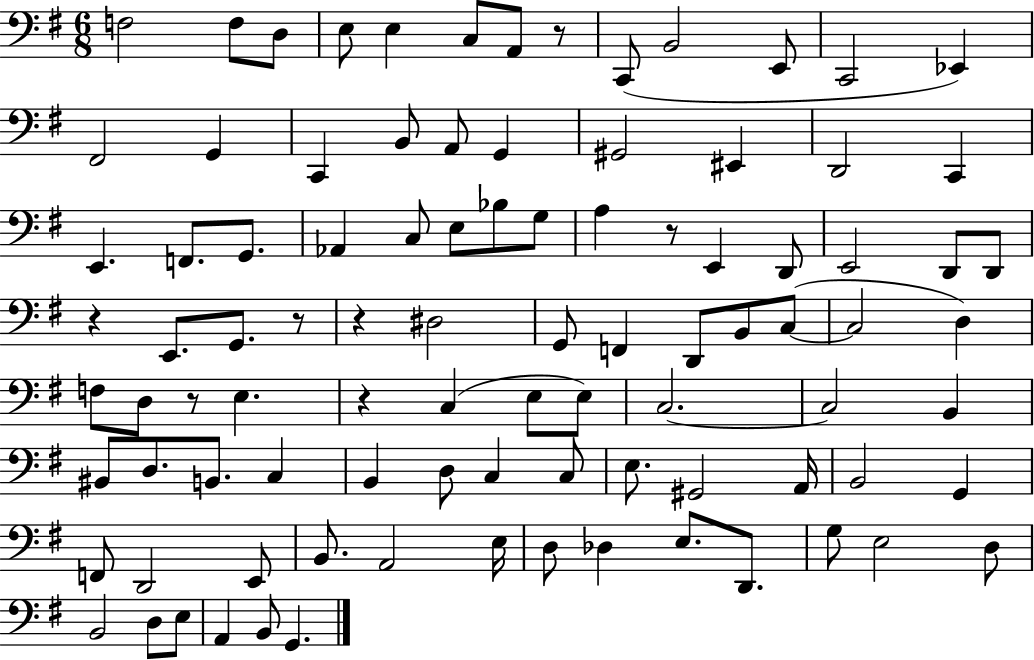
F3/h F3/e D3/e E3/e E3/q C3/e A2/e R/e C2/e B2/h E2/e C2/h Eb2/q F#2/h G2/q C2/q B2/e A2/e G2/q G#2/h E#2/q D2/h C2/q E2/q. F2/e. G2/e. Ab2/q C3/e E3/e Bb3/e G3/e A3/q R/e E2/q D2/e E2/h D2/e D2/e R/q E2/e. G2/e. R/e R/q D#3/h G2/e F2/q D2/e B2/e C3/e C3/h D3/q F3/e D3/e R/e E3/q. R/q C3/q E3/e E3/e C3/h. C3/h B2/q B#2/e D3/e. B2/e. C3/q B2/q D3/e C3/q C3/e E3/e. G#2/h A2/s B2/h G2/q F2/e D2/h E2/e B2/e. A2/h E3/s D3/e Db3/q E3/e. D2/e. G3/e E3/h D3/e B2/h D3/e E3/e A2/q B2/e G2/q.